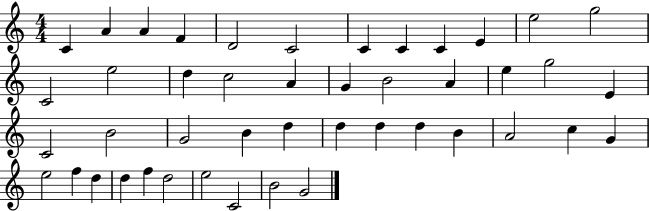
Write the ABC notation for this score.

X:1
T:
M:4/4
L:1/8
K:C
C2 A2 A2 F2 | D4 C4 | C2 C2 C2 E2 | e4 g4 |
C4 e4 | d2 c4 A2 | G2 B4 A2 | e2 g4 E2 |
C4 B4 | G4 B2 d2 | d2 d2 d2 B2 | A4 c2 G2 |
e4 f2 d2 | d2 f2 d4 | e4 C4 | B4 G4 |]